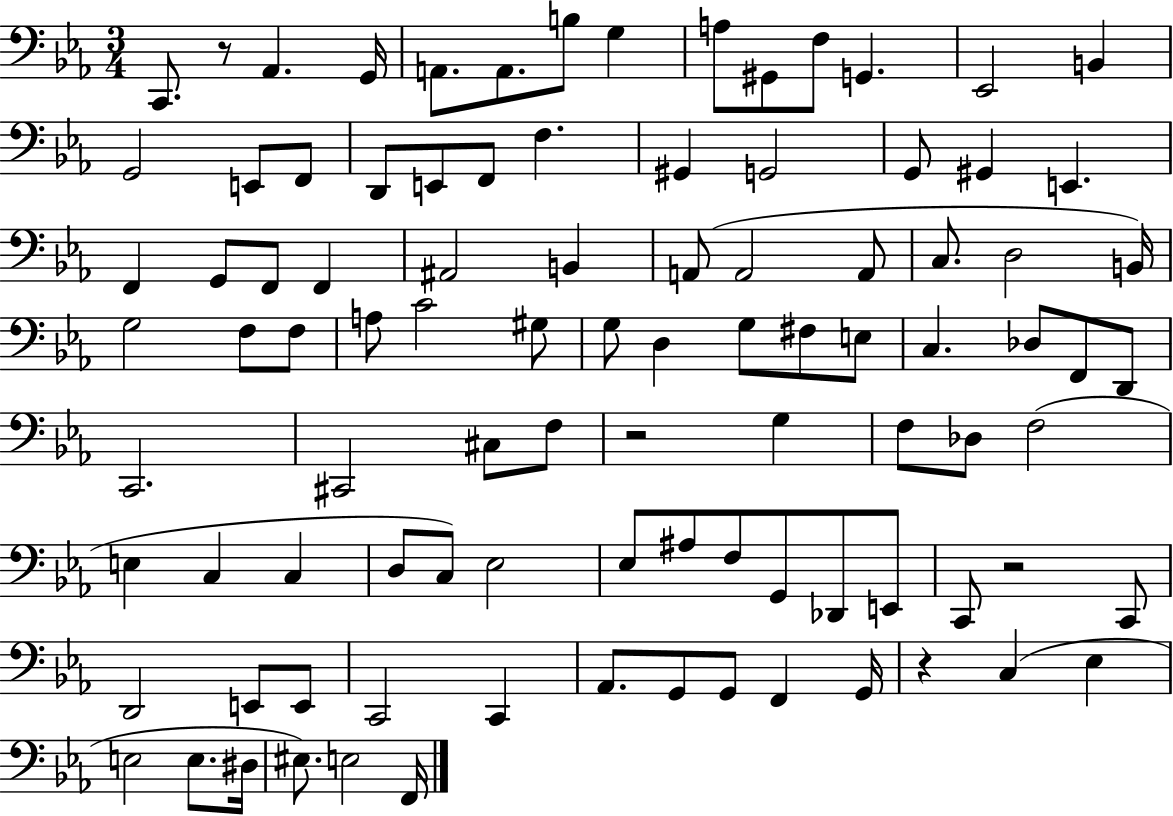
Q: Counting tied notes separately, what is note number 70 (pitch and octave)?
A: G2